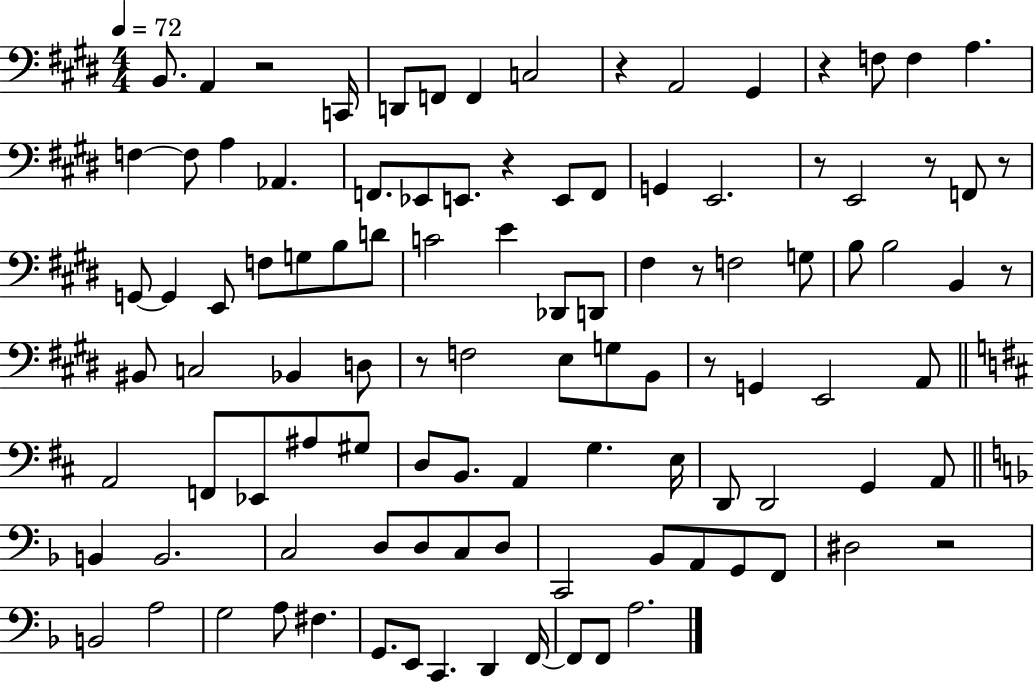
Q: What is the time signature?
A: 4/4